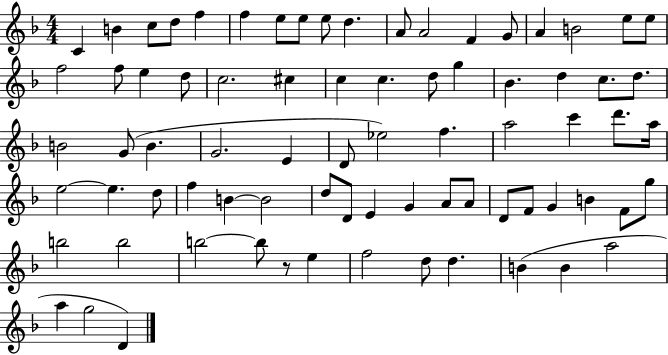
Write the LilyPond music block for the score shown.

{
  \clef treble
  \numericTimeSignature
  \time 4/4
  \key f \major
  c'4 b'4 c''8 d''8 f''4 | f''4 e''8 e''8 e''8 d''4. | a'8 a'2 f'4 g'8 | a'4 b'2 e''8 e''8 | \break f''2 f''8 e''4 d''8 | c''2. cis''4 | c''4 c''4. d''8 g''4 | bes'4. d''4 c''8. d''8. | \break b'2 g'8( b'4. | g'2. e'4 | d'8 ees''2) f''4. | a''2 c'''4 d'''8. a''16 | \break e''2~ e''4. d''8 | f''4 b'4~ b'2 | d''8 d'8 e'4 g'4 a'8 a'8 | d'8 f'8 g'4 b'4 f'8 g''8 | \break b''2 b''2 | b''2~ b''8 r8 e''4 | f''2 d''8 d''4. | b'4( b'4 a''2 | \break a''4 g''2 d'4) | \bar "|."
}